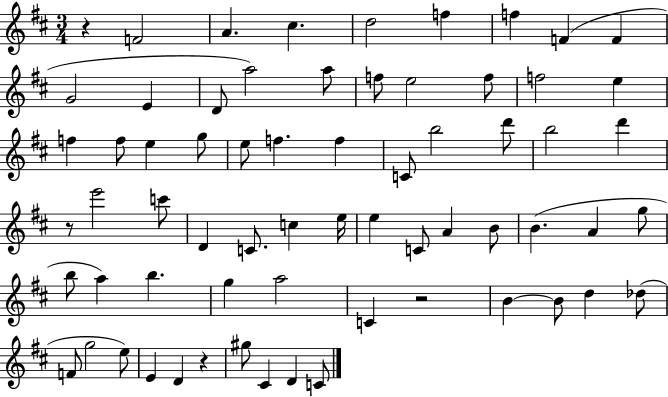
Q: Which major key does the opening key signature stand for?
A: D major